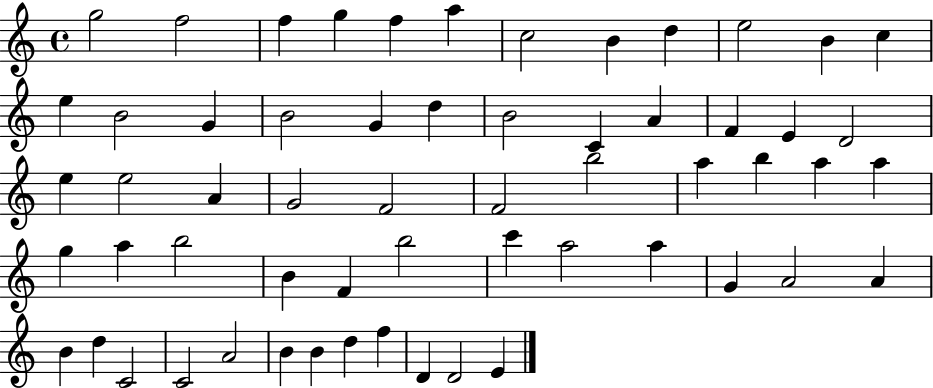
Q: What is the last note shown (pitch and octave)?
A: E4